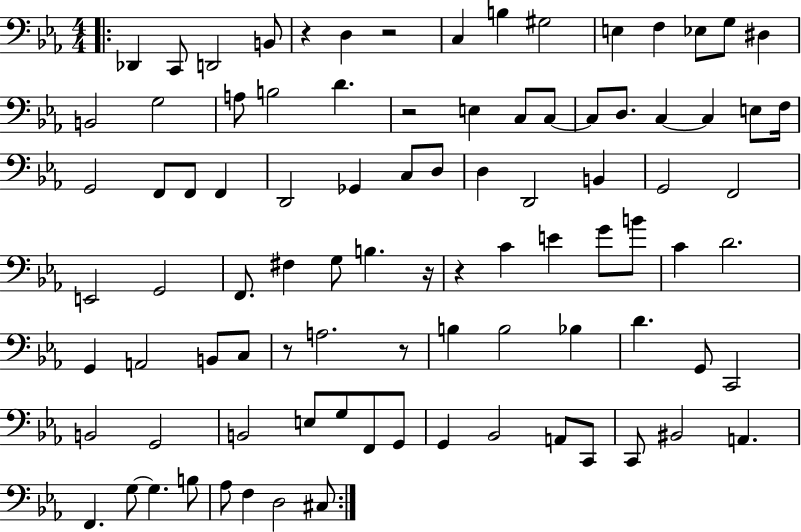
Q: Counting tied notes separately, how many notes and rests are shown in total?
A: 92